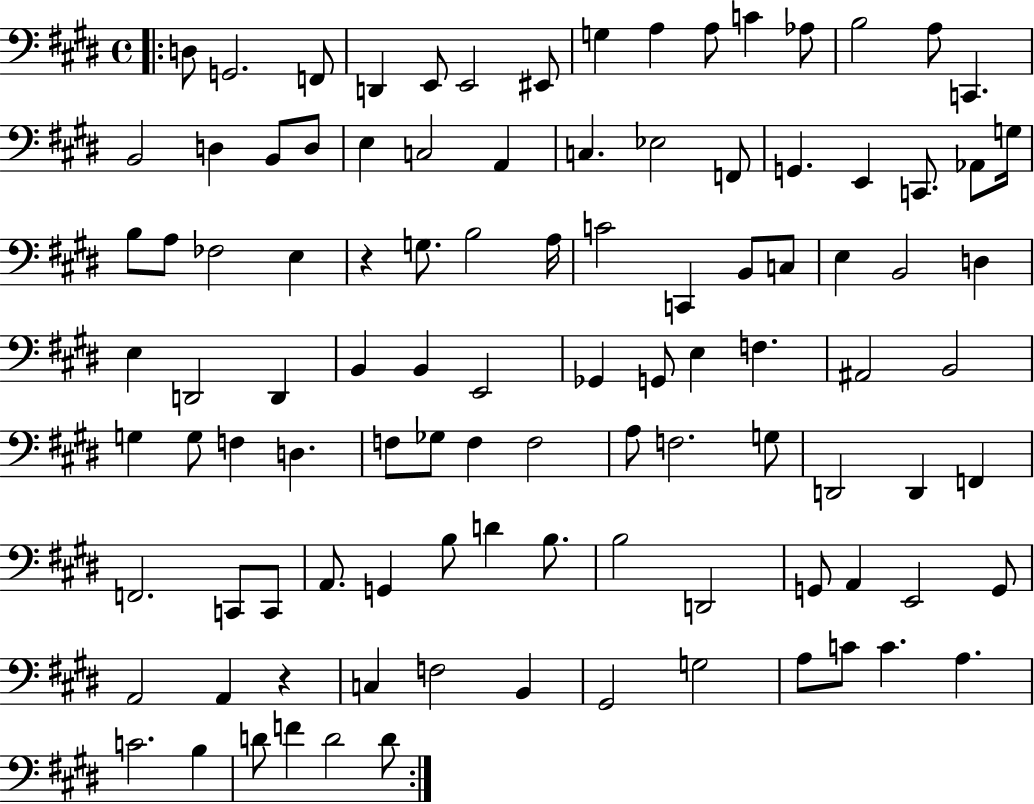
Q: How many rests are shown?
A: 2